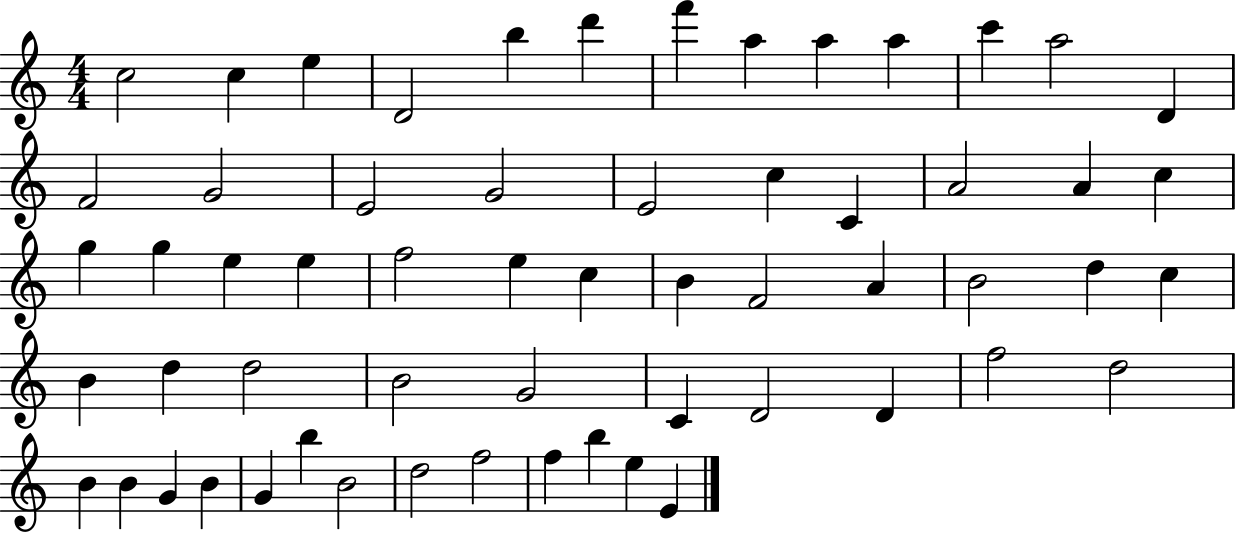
C5/h C5/q E5/q D4/h B5/q D6/q F6/q A5/q A5/q A5/q C6/q A5/h D4/q F4/h G4/h E4/h G4/h E4/h C5/q C4/q A4/h A4/q C5/q G5/q G5/q E5/q E5/q F5/h E5/q C5/q B4/q F4/h A4/q B4/h D5/q C5/q B4/q D5/q D5/h B4/h G4/h C4/q D4/h D4/q F5/h D5/h B4/q B4/q G4/q B4/q G4/q B5/q B4/h D5/h F5/h F5/q B5/q E5/q E4/q